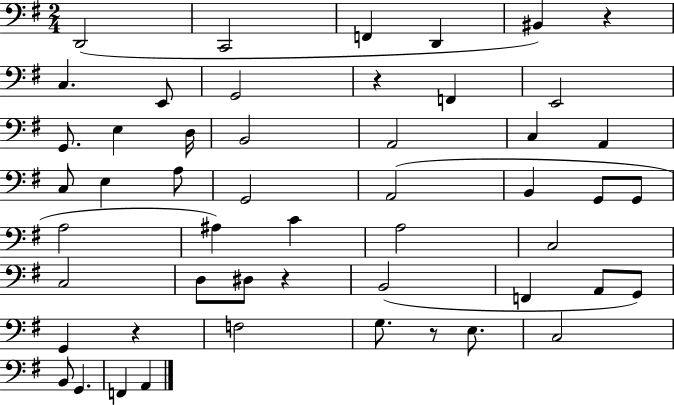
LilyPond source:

{
  \clef bass
  \numericTimeSignature
  \time 2/4
  \key g \major
  d,2( | c,2 | f,4 d,4 | bis,4) r4 | \break c4. e,8 | g,2 | r4 f,4 | e,2 | \break g,8. e4 d16 | b,2 | a,2 | c4 a,4 | \break c8 e4 a8 | g,2 | a,2( | b,4 g,8 g,8 | \break a2 | ais4) c'4 | a2 | c2 | \break c2 | d8 dis8 r4 | b,2( | f,4 a,8 g,8) | \break g,4 r4 | f2 | g8. r8 e8. | c2 | \break b,8 g,4. | f,4 a,4 | \bar "|."
}